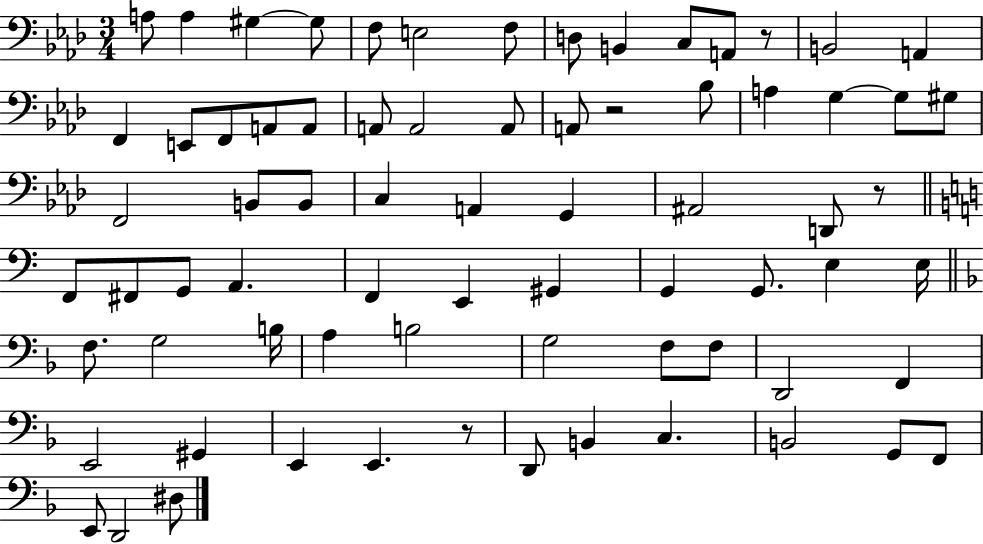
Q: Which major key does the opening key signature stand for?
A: Ab major